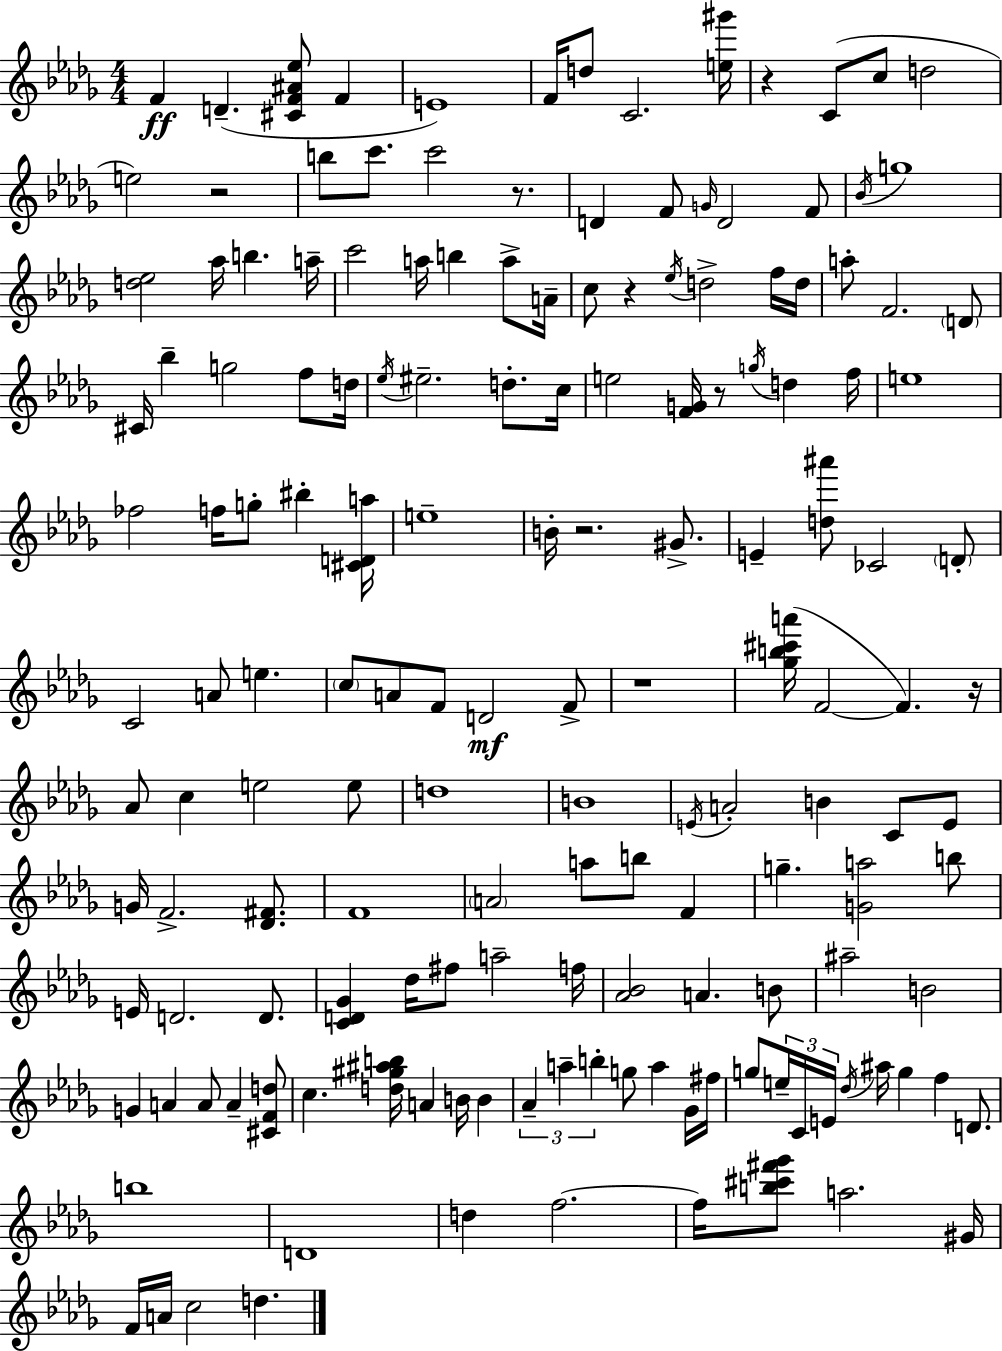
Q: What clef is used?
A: treble